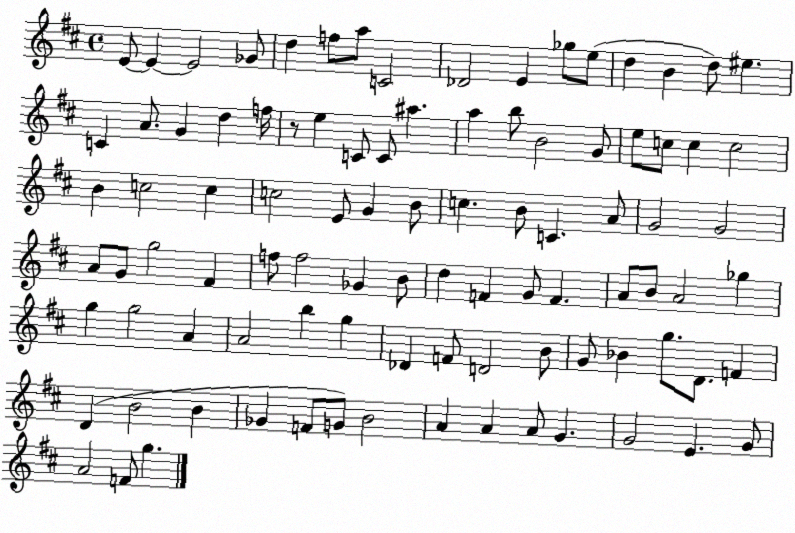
X:1
T:
M:C
L:1/8
K:D
E- E2- E4 _G | d2 =f a =C4 | _D4 E2 _g (e | d2 B2 d) ^e3 |
=C2 A3/2 G2 d2 =f/2 | z e2 =C =C ^a3 | a2 b B4 G | e =c =c2 =c4 |
B2 =c4 =c2 | =c4 E G2 B | =c3 B =C3 A | G4 G4 |
A G g4 F2 | =f =f4 _G2 B | d2 =F2 G =F3 | A B A4 _g2 |
g2 g4 A2 | A4 b2 g2 | _D2 =F =D4 B | G _B2 g3/2 D3/2 =F2 |
(D2 B4 B2 | _G2 =F =G) B4 | A2 A2 A G3 | G4 E3 G |
A4 =F g3 |]